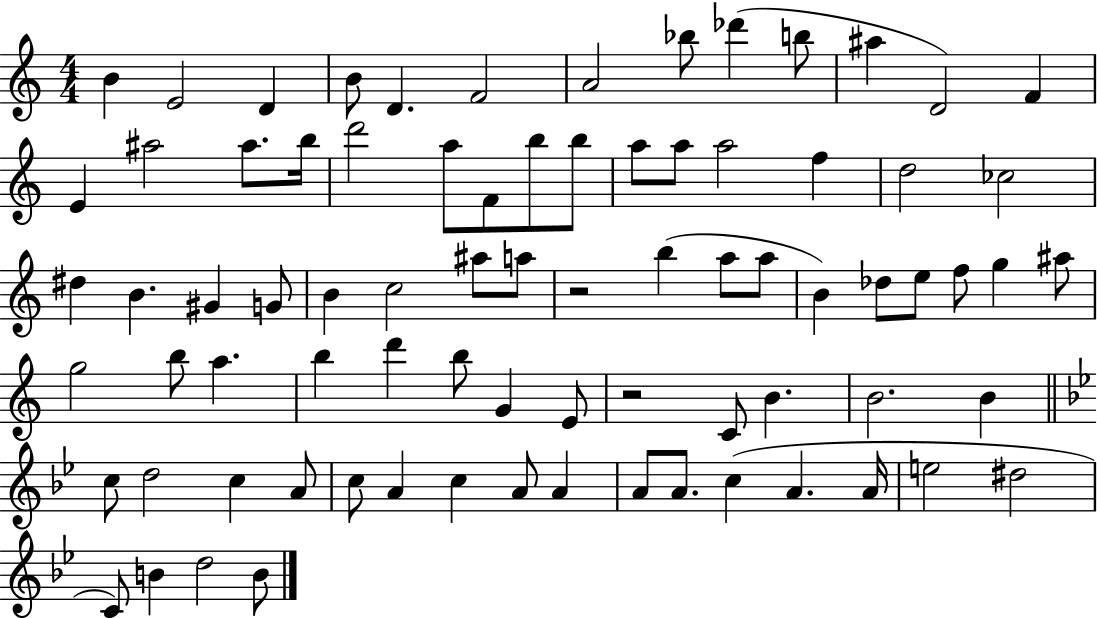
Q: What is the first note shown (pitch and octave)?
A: B4